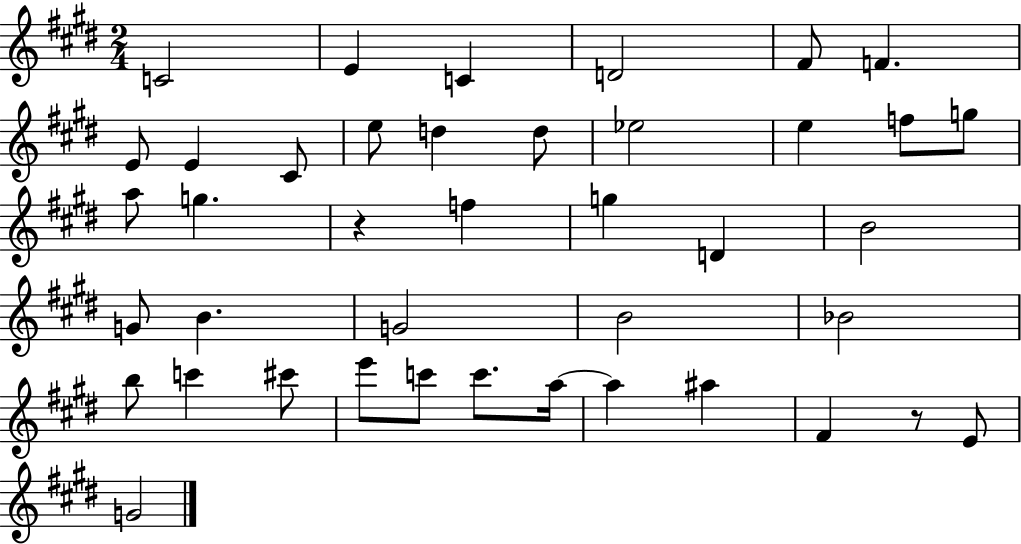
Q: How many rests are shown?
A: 2